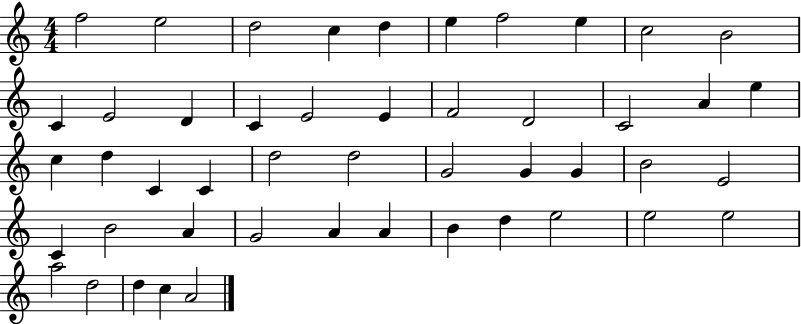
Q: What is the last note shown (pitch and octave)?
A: A4